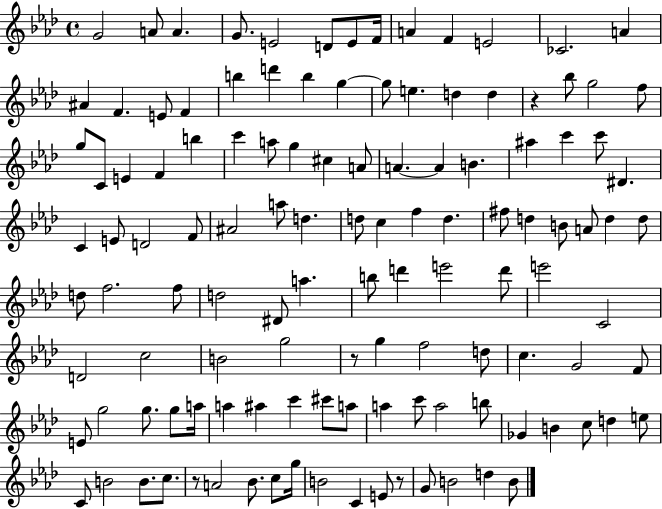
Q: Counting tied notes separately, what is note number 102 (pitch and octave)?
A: D5